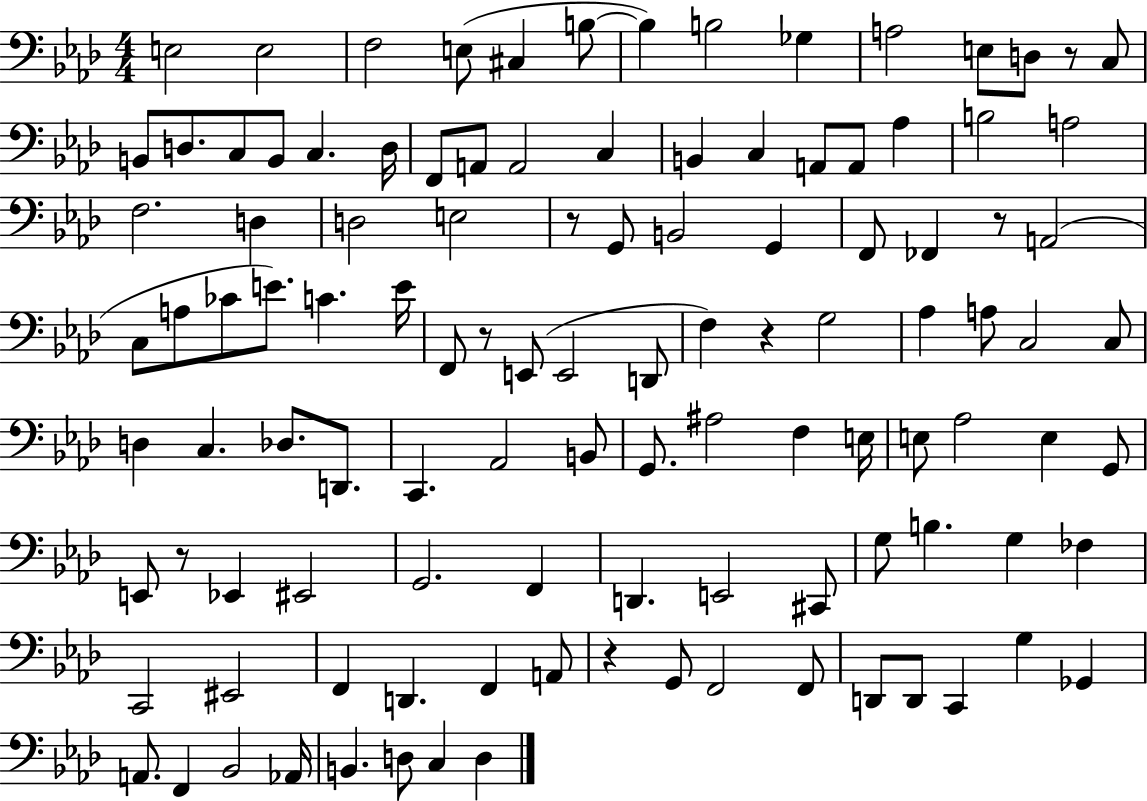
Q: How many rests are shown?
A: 7